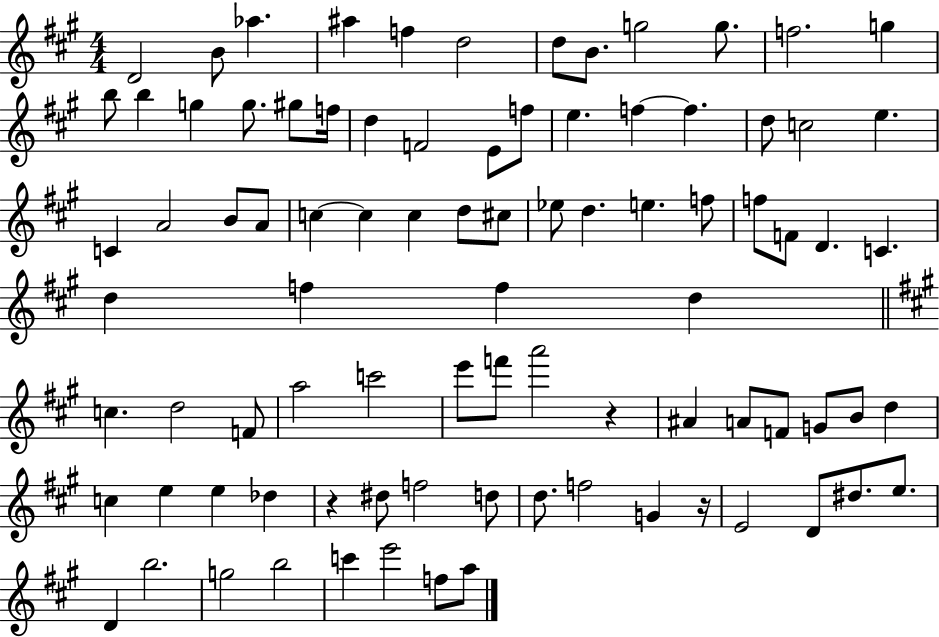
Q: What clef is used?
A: treble